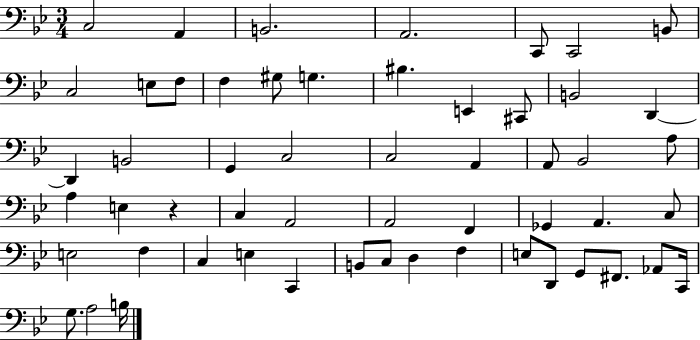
{
  \clef bass
  \numericTimeSignature
  \time 3/4
  \key bes \major
  c2 a,4 | b,2. | a,2. | c,8 c,2 b,8 | \break c2 e8 f8 | f4 gis8 g4. | bis4. e,4 cis,8 | b,2 d,4~ | \break d,4 b,2 | g,4 c2 | c2 a,4 | a,8 bes,2 a8 | \break a4 e4 r4 | c4 a,2 | a,2 f,4 | ges,4 a,4. c8 | \break e2 f4 | c4 e4 c,4 | b,8 c8 d4 f4 | e8 d,8 g,8 fis,8. aes,8 c,16 | \break g8. a2 b16 | \bar "|."
}